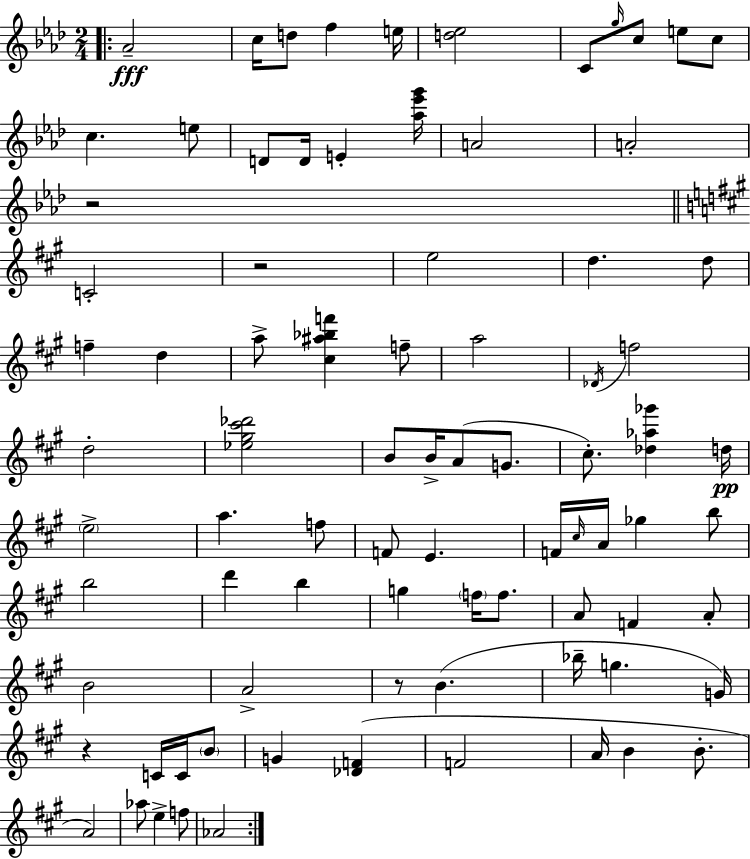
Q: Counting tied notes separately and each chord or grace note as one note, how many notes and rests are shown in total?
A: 83